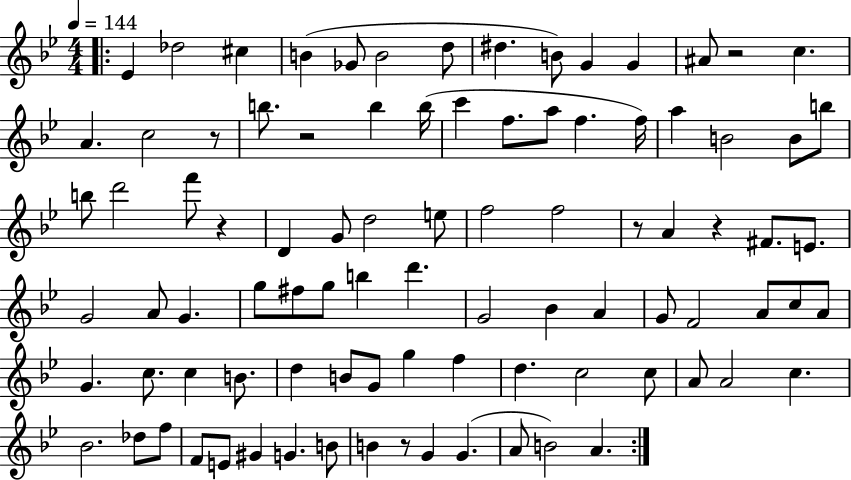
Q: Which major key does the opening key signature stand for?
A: Bb major